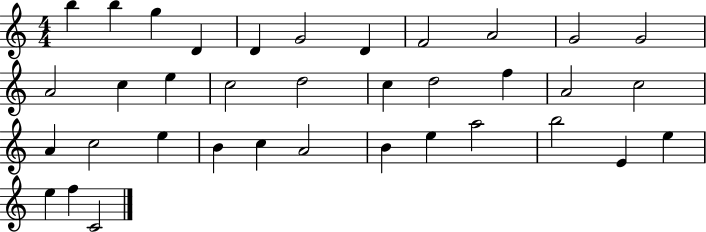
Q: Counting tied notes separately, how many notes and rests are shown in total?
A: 36